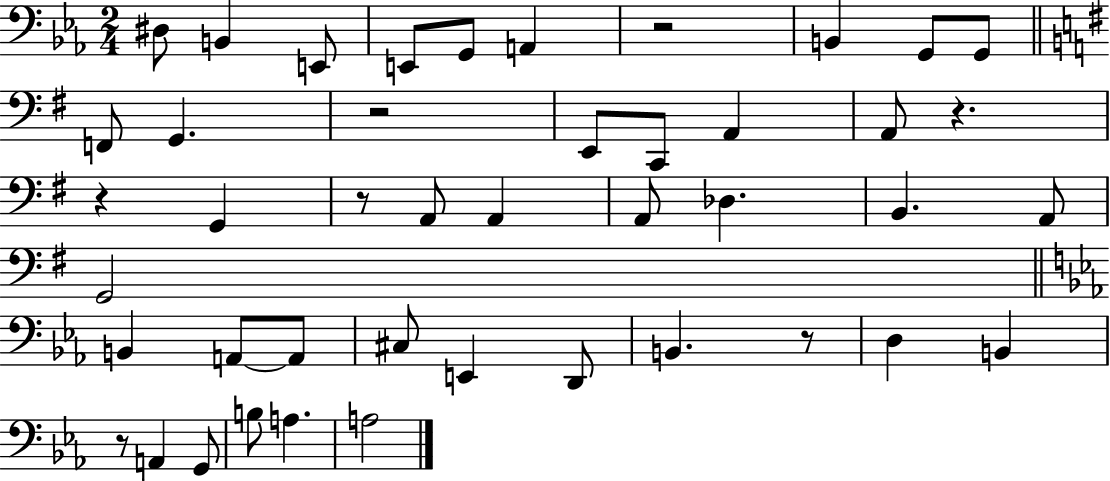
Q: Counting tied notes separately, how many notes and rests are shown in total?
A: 44